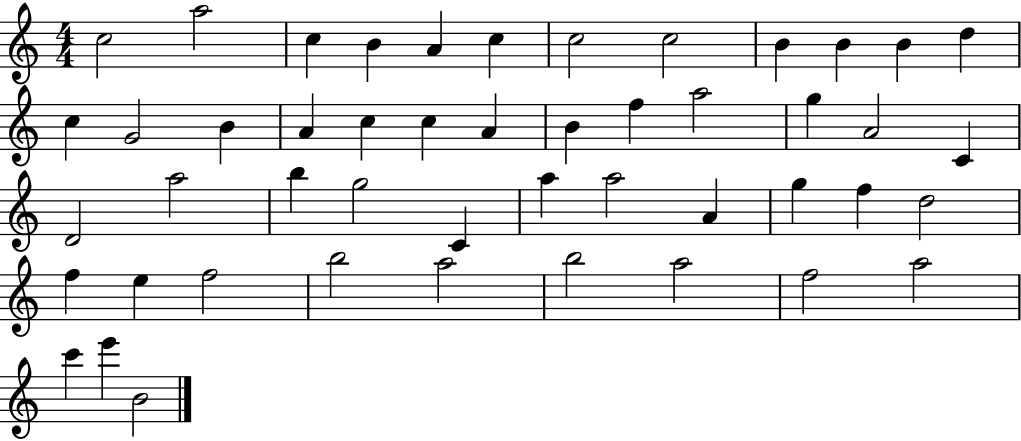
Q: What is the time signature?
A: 4/4